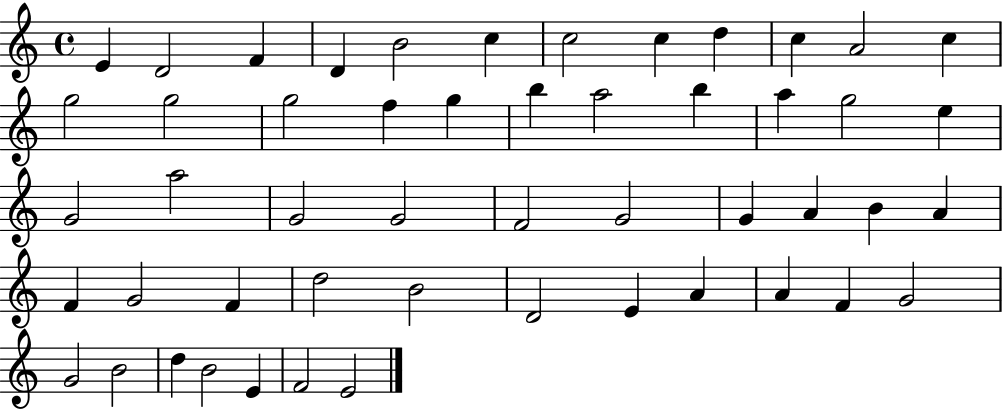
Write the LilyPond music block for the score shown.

{
  \clef treble
  \time 4/4
  \defaultTimeSignature
  \key c \major
  e'4 d'2 f'4 | d'4 b'2 c''4 | c''2 c''4 d''4 | c''4 a'2 c''4 | \break g''2 g''2 | g''2 f''4 g''4 | b''4 a''2 b''4 | a''4 g''2 e''4 | \break g'2 a''2 | g'2 g'2 | f'2 g'2 | g'4 a'4 b'4 a'4 | \break f'4 g'2 f'4 | d''2 b'2 | d'2 e'4 a'4 | a'4 f'4 g'2 | \break g'2 b'2 | d''4 b'2 e'4 | f'2 e'2 | \bar "|."
}